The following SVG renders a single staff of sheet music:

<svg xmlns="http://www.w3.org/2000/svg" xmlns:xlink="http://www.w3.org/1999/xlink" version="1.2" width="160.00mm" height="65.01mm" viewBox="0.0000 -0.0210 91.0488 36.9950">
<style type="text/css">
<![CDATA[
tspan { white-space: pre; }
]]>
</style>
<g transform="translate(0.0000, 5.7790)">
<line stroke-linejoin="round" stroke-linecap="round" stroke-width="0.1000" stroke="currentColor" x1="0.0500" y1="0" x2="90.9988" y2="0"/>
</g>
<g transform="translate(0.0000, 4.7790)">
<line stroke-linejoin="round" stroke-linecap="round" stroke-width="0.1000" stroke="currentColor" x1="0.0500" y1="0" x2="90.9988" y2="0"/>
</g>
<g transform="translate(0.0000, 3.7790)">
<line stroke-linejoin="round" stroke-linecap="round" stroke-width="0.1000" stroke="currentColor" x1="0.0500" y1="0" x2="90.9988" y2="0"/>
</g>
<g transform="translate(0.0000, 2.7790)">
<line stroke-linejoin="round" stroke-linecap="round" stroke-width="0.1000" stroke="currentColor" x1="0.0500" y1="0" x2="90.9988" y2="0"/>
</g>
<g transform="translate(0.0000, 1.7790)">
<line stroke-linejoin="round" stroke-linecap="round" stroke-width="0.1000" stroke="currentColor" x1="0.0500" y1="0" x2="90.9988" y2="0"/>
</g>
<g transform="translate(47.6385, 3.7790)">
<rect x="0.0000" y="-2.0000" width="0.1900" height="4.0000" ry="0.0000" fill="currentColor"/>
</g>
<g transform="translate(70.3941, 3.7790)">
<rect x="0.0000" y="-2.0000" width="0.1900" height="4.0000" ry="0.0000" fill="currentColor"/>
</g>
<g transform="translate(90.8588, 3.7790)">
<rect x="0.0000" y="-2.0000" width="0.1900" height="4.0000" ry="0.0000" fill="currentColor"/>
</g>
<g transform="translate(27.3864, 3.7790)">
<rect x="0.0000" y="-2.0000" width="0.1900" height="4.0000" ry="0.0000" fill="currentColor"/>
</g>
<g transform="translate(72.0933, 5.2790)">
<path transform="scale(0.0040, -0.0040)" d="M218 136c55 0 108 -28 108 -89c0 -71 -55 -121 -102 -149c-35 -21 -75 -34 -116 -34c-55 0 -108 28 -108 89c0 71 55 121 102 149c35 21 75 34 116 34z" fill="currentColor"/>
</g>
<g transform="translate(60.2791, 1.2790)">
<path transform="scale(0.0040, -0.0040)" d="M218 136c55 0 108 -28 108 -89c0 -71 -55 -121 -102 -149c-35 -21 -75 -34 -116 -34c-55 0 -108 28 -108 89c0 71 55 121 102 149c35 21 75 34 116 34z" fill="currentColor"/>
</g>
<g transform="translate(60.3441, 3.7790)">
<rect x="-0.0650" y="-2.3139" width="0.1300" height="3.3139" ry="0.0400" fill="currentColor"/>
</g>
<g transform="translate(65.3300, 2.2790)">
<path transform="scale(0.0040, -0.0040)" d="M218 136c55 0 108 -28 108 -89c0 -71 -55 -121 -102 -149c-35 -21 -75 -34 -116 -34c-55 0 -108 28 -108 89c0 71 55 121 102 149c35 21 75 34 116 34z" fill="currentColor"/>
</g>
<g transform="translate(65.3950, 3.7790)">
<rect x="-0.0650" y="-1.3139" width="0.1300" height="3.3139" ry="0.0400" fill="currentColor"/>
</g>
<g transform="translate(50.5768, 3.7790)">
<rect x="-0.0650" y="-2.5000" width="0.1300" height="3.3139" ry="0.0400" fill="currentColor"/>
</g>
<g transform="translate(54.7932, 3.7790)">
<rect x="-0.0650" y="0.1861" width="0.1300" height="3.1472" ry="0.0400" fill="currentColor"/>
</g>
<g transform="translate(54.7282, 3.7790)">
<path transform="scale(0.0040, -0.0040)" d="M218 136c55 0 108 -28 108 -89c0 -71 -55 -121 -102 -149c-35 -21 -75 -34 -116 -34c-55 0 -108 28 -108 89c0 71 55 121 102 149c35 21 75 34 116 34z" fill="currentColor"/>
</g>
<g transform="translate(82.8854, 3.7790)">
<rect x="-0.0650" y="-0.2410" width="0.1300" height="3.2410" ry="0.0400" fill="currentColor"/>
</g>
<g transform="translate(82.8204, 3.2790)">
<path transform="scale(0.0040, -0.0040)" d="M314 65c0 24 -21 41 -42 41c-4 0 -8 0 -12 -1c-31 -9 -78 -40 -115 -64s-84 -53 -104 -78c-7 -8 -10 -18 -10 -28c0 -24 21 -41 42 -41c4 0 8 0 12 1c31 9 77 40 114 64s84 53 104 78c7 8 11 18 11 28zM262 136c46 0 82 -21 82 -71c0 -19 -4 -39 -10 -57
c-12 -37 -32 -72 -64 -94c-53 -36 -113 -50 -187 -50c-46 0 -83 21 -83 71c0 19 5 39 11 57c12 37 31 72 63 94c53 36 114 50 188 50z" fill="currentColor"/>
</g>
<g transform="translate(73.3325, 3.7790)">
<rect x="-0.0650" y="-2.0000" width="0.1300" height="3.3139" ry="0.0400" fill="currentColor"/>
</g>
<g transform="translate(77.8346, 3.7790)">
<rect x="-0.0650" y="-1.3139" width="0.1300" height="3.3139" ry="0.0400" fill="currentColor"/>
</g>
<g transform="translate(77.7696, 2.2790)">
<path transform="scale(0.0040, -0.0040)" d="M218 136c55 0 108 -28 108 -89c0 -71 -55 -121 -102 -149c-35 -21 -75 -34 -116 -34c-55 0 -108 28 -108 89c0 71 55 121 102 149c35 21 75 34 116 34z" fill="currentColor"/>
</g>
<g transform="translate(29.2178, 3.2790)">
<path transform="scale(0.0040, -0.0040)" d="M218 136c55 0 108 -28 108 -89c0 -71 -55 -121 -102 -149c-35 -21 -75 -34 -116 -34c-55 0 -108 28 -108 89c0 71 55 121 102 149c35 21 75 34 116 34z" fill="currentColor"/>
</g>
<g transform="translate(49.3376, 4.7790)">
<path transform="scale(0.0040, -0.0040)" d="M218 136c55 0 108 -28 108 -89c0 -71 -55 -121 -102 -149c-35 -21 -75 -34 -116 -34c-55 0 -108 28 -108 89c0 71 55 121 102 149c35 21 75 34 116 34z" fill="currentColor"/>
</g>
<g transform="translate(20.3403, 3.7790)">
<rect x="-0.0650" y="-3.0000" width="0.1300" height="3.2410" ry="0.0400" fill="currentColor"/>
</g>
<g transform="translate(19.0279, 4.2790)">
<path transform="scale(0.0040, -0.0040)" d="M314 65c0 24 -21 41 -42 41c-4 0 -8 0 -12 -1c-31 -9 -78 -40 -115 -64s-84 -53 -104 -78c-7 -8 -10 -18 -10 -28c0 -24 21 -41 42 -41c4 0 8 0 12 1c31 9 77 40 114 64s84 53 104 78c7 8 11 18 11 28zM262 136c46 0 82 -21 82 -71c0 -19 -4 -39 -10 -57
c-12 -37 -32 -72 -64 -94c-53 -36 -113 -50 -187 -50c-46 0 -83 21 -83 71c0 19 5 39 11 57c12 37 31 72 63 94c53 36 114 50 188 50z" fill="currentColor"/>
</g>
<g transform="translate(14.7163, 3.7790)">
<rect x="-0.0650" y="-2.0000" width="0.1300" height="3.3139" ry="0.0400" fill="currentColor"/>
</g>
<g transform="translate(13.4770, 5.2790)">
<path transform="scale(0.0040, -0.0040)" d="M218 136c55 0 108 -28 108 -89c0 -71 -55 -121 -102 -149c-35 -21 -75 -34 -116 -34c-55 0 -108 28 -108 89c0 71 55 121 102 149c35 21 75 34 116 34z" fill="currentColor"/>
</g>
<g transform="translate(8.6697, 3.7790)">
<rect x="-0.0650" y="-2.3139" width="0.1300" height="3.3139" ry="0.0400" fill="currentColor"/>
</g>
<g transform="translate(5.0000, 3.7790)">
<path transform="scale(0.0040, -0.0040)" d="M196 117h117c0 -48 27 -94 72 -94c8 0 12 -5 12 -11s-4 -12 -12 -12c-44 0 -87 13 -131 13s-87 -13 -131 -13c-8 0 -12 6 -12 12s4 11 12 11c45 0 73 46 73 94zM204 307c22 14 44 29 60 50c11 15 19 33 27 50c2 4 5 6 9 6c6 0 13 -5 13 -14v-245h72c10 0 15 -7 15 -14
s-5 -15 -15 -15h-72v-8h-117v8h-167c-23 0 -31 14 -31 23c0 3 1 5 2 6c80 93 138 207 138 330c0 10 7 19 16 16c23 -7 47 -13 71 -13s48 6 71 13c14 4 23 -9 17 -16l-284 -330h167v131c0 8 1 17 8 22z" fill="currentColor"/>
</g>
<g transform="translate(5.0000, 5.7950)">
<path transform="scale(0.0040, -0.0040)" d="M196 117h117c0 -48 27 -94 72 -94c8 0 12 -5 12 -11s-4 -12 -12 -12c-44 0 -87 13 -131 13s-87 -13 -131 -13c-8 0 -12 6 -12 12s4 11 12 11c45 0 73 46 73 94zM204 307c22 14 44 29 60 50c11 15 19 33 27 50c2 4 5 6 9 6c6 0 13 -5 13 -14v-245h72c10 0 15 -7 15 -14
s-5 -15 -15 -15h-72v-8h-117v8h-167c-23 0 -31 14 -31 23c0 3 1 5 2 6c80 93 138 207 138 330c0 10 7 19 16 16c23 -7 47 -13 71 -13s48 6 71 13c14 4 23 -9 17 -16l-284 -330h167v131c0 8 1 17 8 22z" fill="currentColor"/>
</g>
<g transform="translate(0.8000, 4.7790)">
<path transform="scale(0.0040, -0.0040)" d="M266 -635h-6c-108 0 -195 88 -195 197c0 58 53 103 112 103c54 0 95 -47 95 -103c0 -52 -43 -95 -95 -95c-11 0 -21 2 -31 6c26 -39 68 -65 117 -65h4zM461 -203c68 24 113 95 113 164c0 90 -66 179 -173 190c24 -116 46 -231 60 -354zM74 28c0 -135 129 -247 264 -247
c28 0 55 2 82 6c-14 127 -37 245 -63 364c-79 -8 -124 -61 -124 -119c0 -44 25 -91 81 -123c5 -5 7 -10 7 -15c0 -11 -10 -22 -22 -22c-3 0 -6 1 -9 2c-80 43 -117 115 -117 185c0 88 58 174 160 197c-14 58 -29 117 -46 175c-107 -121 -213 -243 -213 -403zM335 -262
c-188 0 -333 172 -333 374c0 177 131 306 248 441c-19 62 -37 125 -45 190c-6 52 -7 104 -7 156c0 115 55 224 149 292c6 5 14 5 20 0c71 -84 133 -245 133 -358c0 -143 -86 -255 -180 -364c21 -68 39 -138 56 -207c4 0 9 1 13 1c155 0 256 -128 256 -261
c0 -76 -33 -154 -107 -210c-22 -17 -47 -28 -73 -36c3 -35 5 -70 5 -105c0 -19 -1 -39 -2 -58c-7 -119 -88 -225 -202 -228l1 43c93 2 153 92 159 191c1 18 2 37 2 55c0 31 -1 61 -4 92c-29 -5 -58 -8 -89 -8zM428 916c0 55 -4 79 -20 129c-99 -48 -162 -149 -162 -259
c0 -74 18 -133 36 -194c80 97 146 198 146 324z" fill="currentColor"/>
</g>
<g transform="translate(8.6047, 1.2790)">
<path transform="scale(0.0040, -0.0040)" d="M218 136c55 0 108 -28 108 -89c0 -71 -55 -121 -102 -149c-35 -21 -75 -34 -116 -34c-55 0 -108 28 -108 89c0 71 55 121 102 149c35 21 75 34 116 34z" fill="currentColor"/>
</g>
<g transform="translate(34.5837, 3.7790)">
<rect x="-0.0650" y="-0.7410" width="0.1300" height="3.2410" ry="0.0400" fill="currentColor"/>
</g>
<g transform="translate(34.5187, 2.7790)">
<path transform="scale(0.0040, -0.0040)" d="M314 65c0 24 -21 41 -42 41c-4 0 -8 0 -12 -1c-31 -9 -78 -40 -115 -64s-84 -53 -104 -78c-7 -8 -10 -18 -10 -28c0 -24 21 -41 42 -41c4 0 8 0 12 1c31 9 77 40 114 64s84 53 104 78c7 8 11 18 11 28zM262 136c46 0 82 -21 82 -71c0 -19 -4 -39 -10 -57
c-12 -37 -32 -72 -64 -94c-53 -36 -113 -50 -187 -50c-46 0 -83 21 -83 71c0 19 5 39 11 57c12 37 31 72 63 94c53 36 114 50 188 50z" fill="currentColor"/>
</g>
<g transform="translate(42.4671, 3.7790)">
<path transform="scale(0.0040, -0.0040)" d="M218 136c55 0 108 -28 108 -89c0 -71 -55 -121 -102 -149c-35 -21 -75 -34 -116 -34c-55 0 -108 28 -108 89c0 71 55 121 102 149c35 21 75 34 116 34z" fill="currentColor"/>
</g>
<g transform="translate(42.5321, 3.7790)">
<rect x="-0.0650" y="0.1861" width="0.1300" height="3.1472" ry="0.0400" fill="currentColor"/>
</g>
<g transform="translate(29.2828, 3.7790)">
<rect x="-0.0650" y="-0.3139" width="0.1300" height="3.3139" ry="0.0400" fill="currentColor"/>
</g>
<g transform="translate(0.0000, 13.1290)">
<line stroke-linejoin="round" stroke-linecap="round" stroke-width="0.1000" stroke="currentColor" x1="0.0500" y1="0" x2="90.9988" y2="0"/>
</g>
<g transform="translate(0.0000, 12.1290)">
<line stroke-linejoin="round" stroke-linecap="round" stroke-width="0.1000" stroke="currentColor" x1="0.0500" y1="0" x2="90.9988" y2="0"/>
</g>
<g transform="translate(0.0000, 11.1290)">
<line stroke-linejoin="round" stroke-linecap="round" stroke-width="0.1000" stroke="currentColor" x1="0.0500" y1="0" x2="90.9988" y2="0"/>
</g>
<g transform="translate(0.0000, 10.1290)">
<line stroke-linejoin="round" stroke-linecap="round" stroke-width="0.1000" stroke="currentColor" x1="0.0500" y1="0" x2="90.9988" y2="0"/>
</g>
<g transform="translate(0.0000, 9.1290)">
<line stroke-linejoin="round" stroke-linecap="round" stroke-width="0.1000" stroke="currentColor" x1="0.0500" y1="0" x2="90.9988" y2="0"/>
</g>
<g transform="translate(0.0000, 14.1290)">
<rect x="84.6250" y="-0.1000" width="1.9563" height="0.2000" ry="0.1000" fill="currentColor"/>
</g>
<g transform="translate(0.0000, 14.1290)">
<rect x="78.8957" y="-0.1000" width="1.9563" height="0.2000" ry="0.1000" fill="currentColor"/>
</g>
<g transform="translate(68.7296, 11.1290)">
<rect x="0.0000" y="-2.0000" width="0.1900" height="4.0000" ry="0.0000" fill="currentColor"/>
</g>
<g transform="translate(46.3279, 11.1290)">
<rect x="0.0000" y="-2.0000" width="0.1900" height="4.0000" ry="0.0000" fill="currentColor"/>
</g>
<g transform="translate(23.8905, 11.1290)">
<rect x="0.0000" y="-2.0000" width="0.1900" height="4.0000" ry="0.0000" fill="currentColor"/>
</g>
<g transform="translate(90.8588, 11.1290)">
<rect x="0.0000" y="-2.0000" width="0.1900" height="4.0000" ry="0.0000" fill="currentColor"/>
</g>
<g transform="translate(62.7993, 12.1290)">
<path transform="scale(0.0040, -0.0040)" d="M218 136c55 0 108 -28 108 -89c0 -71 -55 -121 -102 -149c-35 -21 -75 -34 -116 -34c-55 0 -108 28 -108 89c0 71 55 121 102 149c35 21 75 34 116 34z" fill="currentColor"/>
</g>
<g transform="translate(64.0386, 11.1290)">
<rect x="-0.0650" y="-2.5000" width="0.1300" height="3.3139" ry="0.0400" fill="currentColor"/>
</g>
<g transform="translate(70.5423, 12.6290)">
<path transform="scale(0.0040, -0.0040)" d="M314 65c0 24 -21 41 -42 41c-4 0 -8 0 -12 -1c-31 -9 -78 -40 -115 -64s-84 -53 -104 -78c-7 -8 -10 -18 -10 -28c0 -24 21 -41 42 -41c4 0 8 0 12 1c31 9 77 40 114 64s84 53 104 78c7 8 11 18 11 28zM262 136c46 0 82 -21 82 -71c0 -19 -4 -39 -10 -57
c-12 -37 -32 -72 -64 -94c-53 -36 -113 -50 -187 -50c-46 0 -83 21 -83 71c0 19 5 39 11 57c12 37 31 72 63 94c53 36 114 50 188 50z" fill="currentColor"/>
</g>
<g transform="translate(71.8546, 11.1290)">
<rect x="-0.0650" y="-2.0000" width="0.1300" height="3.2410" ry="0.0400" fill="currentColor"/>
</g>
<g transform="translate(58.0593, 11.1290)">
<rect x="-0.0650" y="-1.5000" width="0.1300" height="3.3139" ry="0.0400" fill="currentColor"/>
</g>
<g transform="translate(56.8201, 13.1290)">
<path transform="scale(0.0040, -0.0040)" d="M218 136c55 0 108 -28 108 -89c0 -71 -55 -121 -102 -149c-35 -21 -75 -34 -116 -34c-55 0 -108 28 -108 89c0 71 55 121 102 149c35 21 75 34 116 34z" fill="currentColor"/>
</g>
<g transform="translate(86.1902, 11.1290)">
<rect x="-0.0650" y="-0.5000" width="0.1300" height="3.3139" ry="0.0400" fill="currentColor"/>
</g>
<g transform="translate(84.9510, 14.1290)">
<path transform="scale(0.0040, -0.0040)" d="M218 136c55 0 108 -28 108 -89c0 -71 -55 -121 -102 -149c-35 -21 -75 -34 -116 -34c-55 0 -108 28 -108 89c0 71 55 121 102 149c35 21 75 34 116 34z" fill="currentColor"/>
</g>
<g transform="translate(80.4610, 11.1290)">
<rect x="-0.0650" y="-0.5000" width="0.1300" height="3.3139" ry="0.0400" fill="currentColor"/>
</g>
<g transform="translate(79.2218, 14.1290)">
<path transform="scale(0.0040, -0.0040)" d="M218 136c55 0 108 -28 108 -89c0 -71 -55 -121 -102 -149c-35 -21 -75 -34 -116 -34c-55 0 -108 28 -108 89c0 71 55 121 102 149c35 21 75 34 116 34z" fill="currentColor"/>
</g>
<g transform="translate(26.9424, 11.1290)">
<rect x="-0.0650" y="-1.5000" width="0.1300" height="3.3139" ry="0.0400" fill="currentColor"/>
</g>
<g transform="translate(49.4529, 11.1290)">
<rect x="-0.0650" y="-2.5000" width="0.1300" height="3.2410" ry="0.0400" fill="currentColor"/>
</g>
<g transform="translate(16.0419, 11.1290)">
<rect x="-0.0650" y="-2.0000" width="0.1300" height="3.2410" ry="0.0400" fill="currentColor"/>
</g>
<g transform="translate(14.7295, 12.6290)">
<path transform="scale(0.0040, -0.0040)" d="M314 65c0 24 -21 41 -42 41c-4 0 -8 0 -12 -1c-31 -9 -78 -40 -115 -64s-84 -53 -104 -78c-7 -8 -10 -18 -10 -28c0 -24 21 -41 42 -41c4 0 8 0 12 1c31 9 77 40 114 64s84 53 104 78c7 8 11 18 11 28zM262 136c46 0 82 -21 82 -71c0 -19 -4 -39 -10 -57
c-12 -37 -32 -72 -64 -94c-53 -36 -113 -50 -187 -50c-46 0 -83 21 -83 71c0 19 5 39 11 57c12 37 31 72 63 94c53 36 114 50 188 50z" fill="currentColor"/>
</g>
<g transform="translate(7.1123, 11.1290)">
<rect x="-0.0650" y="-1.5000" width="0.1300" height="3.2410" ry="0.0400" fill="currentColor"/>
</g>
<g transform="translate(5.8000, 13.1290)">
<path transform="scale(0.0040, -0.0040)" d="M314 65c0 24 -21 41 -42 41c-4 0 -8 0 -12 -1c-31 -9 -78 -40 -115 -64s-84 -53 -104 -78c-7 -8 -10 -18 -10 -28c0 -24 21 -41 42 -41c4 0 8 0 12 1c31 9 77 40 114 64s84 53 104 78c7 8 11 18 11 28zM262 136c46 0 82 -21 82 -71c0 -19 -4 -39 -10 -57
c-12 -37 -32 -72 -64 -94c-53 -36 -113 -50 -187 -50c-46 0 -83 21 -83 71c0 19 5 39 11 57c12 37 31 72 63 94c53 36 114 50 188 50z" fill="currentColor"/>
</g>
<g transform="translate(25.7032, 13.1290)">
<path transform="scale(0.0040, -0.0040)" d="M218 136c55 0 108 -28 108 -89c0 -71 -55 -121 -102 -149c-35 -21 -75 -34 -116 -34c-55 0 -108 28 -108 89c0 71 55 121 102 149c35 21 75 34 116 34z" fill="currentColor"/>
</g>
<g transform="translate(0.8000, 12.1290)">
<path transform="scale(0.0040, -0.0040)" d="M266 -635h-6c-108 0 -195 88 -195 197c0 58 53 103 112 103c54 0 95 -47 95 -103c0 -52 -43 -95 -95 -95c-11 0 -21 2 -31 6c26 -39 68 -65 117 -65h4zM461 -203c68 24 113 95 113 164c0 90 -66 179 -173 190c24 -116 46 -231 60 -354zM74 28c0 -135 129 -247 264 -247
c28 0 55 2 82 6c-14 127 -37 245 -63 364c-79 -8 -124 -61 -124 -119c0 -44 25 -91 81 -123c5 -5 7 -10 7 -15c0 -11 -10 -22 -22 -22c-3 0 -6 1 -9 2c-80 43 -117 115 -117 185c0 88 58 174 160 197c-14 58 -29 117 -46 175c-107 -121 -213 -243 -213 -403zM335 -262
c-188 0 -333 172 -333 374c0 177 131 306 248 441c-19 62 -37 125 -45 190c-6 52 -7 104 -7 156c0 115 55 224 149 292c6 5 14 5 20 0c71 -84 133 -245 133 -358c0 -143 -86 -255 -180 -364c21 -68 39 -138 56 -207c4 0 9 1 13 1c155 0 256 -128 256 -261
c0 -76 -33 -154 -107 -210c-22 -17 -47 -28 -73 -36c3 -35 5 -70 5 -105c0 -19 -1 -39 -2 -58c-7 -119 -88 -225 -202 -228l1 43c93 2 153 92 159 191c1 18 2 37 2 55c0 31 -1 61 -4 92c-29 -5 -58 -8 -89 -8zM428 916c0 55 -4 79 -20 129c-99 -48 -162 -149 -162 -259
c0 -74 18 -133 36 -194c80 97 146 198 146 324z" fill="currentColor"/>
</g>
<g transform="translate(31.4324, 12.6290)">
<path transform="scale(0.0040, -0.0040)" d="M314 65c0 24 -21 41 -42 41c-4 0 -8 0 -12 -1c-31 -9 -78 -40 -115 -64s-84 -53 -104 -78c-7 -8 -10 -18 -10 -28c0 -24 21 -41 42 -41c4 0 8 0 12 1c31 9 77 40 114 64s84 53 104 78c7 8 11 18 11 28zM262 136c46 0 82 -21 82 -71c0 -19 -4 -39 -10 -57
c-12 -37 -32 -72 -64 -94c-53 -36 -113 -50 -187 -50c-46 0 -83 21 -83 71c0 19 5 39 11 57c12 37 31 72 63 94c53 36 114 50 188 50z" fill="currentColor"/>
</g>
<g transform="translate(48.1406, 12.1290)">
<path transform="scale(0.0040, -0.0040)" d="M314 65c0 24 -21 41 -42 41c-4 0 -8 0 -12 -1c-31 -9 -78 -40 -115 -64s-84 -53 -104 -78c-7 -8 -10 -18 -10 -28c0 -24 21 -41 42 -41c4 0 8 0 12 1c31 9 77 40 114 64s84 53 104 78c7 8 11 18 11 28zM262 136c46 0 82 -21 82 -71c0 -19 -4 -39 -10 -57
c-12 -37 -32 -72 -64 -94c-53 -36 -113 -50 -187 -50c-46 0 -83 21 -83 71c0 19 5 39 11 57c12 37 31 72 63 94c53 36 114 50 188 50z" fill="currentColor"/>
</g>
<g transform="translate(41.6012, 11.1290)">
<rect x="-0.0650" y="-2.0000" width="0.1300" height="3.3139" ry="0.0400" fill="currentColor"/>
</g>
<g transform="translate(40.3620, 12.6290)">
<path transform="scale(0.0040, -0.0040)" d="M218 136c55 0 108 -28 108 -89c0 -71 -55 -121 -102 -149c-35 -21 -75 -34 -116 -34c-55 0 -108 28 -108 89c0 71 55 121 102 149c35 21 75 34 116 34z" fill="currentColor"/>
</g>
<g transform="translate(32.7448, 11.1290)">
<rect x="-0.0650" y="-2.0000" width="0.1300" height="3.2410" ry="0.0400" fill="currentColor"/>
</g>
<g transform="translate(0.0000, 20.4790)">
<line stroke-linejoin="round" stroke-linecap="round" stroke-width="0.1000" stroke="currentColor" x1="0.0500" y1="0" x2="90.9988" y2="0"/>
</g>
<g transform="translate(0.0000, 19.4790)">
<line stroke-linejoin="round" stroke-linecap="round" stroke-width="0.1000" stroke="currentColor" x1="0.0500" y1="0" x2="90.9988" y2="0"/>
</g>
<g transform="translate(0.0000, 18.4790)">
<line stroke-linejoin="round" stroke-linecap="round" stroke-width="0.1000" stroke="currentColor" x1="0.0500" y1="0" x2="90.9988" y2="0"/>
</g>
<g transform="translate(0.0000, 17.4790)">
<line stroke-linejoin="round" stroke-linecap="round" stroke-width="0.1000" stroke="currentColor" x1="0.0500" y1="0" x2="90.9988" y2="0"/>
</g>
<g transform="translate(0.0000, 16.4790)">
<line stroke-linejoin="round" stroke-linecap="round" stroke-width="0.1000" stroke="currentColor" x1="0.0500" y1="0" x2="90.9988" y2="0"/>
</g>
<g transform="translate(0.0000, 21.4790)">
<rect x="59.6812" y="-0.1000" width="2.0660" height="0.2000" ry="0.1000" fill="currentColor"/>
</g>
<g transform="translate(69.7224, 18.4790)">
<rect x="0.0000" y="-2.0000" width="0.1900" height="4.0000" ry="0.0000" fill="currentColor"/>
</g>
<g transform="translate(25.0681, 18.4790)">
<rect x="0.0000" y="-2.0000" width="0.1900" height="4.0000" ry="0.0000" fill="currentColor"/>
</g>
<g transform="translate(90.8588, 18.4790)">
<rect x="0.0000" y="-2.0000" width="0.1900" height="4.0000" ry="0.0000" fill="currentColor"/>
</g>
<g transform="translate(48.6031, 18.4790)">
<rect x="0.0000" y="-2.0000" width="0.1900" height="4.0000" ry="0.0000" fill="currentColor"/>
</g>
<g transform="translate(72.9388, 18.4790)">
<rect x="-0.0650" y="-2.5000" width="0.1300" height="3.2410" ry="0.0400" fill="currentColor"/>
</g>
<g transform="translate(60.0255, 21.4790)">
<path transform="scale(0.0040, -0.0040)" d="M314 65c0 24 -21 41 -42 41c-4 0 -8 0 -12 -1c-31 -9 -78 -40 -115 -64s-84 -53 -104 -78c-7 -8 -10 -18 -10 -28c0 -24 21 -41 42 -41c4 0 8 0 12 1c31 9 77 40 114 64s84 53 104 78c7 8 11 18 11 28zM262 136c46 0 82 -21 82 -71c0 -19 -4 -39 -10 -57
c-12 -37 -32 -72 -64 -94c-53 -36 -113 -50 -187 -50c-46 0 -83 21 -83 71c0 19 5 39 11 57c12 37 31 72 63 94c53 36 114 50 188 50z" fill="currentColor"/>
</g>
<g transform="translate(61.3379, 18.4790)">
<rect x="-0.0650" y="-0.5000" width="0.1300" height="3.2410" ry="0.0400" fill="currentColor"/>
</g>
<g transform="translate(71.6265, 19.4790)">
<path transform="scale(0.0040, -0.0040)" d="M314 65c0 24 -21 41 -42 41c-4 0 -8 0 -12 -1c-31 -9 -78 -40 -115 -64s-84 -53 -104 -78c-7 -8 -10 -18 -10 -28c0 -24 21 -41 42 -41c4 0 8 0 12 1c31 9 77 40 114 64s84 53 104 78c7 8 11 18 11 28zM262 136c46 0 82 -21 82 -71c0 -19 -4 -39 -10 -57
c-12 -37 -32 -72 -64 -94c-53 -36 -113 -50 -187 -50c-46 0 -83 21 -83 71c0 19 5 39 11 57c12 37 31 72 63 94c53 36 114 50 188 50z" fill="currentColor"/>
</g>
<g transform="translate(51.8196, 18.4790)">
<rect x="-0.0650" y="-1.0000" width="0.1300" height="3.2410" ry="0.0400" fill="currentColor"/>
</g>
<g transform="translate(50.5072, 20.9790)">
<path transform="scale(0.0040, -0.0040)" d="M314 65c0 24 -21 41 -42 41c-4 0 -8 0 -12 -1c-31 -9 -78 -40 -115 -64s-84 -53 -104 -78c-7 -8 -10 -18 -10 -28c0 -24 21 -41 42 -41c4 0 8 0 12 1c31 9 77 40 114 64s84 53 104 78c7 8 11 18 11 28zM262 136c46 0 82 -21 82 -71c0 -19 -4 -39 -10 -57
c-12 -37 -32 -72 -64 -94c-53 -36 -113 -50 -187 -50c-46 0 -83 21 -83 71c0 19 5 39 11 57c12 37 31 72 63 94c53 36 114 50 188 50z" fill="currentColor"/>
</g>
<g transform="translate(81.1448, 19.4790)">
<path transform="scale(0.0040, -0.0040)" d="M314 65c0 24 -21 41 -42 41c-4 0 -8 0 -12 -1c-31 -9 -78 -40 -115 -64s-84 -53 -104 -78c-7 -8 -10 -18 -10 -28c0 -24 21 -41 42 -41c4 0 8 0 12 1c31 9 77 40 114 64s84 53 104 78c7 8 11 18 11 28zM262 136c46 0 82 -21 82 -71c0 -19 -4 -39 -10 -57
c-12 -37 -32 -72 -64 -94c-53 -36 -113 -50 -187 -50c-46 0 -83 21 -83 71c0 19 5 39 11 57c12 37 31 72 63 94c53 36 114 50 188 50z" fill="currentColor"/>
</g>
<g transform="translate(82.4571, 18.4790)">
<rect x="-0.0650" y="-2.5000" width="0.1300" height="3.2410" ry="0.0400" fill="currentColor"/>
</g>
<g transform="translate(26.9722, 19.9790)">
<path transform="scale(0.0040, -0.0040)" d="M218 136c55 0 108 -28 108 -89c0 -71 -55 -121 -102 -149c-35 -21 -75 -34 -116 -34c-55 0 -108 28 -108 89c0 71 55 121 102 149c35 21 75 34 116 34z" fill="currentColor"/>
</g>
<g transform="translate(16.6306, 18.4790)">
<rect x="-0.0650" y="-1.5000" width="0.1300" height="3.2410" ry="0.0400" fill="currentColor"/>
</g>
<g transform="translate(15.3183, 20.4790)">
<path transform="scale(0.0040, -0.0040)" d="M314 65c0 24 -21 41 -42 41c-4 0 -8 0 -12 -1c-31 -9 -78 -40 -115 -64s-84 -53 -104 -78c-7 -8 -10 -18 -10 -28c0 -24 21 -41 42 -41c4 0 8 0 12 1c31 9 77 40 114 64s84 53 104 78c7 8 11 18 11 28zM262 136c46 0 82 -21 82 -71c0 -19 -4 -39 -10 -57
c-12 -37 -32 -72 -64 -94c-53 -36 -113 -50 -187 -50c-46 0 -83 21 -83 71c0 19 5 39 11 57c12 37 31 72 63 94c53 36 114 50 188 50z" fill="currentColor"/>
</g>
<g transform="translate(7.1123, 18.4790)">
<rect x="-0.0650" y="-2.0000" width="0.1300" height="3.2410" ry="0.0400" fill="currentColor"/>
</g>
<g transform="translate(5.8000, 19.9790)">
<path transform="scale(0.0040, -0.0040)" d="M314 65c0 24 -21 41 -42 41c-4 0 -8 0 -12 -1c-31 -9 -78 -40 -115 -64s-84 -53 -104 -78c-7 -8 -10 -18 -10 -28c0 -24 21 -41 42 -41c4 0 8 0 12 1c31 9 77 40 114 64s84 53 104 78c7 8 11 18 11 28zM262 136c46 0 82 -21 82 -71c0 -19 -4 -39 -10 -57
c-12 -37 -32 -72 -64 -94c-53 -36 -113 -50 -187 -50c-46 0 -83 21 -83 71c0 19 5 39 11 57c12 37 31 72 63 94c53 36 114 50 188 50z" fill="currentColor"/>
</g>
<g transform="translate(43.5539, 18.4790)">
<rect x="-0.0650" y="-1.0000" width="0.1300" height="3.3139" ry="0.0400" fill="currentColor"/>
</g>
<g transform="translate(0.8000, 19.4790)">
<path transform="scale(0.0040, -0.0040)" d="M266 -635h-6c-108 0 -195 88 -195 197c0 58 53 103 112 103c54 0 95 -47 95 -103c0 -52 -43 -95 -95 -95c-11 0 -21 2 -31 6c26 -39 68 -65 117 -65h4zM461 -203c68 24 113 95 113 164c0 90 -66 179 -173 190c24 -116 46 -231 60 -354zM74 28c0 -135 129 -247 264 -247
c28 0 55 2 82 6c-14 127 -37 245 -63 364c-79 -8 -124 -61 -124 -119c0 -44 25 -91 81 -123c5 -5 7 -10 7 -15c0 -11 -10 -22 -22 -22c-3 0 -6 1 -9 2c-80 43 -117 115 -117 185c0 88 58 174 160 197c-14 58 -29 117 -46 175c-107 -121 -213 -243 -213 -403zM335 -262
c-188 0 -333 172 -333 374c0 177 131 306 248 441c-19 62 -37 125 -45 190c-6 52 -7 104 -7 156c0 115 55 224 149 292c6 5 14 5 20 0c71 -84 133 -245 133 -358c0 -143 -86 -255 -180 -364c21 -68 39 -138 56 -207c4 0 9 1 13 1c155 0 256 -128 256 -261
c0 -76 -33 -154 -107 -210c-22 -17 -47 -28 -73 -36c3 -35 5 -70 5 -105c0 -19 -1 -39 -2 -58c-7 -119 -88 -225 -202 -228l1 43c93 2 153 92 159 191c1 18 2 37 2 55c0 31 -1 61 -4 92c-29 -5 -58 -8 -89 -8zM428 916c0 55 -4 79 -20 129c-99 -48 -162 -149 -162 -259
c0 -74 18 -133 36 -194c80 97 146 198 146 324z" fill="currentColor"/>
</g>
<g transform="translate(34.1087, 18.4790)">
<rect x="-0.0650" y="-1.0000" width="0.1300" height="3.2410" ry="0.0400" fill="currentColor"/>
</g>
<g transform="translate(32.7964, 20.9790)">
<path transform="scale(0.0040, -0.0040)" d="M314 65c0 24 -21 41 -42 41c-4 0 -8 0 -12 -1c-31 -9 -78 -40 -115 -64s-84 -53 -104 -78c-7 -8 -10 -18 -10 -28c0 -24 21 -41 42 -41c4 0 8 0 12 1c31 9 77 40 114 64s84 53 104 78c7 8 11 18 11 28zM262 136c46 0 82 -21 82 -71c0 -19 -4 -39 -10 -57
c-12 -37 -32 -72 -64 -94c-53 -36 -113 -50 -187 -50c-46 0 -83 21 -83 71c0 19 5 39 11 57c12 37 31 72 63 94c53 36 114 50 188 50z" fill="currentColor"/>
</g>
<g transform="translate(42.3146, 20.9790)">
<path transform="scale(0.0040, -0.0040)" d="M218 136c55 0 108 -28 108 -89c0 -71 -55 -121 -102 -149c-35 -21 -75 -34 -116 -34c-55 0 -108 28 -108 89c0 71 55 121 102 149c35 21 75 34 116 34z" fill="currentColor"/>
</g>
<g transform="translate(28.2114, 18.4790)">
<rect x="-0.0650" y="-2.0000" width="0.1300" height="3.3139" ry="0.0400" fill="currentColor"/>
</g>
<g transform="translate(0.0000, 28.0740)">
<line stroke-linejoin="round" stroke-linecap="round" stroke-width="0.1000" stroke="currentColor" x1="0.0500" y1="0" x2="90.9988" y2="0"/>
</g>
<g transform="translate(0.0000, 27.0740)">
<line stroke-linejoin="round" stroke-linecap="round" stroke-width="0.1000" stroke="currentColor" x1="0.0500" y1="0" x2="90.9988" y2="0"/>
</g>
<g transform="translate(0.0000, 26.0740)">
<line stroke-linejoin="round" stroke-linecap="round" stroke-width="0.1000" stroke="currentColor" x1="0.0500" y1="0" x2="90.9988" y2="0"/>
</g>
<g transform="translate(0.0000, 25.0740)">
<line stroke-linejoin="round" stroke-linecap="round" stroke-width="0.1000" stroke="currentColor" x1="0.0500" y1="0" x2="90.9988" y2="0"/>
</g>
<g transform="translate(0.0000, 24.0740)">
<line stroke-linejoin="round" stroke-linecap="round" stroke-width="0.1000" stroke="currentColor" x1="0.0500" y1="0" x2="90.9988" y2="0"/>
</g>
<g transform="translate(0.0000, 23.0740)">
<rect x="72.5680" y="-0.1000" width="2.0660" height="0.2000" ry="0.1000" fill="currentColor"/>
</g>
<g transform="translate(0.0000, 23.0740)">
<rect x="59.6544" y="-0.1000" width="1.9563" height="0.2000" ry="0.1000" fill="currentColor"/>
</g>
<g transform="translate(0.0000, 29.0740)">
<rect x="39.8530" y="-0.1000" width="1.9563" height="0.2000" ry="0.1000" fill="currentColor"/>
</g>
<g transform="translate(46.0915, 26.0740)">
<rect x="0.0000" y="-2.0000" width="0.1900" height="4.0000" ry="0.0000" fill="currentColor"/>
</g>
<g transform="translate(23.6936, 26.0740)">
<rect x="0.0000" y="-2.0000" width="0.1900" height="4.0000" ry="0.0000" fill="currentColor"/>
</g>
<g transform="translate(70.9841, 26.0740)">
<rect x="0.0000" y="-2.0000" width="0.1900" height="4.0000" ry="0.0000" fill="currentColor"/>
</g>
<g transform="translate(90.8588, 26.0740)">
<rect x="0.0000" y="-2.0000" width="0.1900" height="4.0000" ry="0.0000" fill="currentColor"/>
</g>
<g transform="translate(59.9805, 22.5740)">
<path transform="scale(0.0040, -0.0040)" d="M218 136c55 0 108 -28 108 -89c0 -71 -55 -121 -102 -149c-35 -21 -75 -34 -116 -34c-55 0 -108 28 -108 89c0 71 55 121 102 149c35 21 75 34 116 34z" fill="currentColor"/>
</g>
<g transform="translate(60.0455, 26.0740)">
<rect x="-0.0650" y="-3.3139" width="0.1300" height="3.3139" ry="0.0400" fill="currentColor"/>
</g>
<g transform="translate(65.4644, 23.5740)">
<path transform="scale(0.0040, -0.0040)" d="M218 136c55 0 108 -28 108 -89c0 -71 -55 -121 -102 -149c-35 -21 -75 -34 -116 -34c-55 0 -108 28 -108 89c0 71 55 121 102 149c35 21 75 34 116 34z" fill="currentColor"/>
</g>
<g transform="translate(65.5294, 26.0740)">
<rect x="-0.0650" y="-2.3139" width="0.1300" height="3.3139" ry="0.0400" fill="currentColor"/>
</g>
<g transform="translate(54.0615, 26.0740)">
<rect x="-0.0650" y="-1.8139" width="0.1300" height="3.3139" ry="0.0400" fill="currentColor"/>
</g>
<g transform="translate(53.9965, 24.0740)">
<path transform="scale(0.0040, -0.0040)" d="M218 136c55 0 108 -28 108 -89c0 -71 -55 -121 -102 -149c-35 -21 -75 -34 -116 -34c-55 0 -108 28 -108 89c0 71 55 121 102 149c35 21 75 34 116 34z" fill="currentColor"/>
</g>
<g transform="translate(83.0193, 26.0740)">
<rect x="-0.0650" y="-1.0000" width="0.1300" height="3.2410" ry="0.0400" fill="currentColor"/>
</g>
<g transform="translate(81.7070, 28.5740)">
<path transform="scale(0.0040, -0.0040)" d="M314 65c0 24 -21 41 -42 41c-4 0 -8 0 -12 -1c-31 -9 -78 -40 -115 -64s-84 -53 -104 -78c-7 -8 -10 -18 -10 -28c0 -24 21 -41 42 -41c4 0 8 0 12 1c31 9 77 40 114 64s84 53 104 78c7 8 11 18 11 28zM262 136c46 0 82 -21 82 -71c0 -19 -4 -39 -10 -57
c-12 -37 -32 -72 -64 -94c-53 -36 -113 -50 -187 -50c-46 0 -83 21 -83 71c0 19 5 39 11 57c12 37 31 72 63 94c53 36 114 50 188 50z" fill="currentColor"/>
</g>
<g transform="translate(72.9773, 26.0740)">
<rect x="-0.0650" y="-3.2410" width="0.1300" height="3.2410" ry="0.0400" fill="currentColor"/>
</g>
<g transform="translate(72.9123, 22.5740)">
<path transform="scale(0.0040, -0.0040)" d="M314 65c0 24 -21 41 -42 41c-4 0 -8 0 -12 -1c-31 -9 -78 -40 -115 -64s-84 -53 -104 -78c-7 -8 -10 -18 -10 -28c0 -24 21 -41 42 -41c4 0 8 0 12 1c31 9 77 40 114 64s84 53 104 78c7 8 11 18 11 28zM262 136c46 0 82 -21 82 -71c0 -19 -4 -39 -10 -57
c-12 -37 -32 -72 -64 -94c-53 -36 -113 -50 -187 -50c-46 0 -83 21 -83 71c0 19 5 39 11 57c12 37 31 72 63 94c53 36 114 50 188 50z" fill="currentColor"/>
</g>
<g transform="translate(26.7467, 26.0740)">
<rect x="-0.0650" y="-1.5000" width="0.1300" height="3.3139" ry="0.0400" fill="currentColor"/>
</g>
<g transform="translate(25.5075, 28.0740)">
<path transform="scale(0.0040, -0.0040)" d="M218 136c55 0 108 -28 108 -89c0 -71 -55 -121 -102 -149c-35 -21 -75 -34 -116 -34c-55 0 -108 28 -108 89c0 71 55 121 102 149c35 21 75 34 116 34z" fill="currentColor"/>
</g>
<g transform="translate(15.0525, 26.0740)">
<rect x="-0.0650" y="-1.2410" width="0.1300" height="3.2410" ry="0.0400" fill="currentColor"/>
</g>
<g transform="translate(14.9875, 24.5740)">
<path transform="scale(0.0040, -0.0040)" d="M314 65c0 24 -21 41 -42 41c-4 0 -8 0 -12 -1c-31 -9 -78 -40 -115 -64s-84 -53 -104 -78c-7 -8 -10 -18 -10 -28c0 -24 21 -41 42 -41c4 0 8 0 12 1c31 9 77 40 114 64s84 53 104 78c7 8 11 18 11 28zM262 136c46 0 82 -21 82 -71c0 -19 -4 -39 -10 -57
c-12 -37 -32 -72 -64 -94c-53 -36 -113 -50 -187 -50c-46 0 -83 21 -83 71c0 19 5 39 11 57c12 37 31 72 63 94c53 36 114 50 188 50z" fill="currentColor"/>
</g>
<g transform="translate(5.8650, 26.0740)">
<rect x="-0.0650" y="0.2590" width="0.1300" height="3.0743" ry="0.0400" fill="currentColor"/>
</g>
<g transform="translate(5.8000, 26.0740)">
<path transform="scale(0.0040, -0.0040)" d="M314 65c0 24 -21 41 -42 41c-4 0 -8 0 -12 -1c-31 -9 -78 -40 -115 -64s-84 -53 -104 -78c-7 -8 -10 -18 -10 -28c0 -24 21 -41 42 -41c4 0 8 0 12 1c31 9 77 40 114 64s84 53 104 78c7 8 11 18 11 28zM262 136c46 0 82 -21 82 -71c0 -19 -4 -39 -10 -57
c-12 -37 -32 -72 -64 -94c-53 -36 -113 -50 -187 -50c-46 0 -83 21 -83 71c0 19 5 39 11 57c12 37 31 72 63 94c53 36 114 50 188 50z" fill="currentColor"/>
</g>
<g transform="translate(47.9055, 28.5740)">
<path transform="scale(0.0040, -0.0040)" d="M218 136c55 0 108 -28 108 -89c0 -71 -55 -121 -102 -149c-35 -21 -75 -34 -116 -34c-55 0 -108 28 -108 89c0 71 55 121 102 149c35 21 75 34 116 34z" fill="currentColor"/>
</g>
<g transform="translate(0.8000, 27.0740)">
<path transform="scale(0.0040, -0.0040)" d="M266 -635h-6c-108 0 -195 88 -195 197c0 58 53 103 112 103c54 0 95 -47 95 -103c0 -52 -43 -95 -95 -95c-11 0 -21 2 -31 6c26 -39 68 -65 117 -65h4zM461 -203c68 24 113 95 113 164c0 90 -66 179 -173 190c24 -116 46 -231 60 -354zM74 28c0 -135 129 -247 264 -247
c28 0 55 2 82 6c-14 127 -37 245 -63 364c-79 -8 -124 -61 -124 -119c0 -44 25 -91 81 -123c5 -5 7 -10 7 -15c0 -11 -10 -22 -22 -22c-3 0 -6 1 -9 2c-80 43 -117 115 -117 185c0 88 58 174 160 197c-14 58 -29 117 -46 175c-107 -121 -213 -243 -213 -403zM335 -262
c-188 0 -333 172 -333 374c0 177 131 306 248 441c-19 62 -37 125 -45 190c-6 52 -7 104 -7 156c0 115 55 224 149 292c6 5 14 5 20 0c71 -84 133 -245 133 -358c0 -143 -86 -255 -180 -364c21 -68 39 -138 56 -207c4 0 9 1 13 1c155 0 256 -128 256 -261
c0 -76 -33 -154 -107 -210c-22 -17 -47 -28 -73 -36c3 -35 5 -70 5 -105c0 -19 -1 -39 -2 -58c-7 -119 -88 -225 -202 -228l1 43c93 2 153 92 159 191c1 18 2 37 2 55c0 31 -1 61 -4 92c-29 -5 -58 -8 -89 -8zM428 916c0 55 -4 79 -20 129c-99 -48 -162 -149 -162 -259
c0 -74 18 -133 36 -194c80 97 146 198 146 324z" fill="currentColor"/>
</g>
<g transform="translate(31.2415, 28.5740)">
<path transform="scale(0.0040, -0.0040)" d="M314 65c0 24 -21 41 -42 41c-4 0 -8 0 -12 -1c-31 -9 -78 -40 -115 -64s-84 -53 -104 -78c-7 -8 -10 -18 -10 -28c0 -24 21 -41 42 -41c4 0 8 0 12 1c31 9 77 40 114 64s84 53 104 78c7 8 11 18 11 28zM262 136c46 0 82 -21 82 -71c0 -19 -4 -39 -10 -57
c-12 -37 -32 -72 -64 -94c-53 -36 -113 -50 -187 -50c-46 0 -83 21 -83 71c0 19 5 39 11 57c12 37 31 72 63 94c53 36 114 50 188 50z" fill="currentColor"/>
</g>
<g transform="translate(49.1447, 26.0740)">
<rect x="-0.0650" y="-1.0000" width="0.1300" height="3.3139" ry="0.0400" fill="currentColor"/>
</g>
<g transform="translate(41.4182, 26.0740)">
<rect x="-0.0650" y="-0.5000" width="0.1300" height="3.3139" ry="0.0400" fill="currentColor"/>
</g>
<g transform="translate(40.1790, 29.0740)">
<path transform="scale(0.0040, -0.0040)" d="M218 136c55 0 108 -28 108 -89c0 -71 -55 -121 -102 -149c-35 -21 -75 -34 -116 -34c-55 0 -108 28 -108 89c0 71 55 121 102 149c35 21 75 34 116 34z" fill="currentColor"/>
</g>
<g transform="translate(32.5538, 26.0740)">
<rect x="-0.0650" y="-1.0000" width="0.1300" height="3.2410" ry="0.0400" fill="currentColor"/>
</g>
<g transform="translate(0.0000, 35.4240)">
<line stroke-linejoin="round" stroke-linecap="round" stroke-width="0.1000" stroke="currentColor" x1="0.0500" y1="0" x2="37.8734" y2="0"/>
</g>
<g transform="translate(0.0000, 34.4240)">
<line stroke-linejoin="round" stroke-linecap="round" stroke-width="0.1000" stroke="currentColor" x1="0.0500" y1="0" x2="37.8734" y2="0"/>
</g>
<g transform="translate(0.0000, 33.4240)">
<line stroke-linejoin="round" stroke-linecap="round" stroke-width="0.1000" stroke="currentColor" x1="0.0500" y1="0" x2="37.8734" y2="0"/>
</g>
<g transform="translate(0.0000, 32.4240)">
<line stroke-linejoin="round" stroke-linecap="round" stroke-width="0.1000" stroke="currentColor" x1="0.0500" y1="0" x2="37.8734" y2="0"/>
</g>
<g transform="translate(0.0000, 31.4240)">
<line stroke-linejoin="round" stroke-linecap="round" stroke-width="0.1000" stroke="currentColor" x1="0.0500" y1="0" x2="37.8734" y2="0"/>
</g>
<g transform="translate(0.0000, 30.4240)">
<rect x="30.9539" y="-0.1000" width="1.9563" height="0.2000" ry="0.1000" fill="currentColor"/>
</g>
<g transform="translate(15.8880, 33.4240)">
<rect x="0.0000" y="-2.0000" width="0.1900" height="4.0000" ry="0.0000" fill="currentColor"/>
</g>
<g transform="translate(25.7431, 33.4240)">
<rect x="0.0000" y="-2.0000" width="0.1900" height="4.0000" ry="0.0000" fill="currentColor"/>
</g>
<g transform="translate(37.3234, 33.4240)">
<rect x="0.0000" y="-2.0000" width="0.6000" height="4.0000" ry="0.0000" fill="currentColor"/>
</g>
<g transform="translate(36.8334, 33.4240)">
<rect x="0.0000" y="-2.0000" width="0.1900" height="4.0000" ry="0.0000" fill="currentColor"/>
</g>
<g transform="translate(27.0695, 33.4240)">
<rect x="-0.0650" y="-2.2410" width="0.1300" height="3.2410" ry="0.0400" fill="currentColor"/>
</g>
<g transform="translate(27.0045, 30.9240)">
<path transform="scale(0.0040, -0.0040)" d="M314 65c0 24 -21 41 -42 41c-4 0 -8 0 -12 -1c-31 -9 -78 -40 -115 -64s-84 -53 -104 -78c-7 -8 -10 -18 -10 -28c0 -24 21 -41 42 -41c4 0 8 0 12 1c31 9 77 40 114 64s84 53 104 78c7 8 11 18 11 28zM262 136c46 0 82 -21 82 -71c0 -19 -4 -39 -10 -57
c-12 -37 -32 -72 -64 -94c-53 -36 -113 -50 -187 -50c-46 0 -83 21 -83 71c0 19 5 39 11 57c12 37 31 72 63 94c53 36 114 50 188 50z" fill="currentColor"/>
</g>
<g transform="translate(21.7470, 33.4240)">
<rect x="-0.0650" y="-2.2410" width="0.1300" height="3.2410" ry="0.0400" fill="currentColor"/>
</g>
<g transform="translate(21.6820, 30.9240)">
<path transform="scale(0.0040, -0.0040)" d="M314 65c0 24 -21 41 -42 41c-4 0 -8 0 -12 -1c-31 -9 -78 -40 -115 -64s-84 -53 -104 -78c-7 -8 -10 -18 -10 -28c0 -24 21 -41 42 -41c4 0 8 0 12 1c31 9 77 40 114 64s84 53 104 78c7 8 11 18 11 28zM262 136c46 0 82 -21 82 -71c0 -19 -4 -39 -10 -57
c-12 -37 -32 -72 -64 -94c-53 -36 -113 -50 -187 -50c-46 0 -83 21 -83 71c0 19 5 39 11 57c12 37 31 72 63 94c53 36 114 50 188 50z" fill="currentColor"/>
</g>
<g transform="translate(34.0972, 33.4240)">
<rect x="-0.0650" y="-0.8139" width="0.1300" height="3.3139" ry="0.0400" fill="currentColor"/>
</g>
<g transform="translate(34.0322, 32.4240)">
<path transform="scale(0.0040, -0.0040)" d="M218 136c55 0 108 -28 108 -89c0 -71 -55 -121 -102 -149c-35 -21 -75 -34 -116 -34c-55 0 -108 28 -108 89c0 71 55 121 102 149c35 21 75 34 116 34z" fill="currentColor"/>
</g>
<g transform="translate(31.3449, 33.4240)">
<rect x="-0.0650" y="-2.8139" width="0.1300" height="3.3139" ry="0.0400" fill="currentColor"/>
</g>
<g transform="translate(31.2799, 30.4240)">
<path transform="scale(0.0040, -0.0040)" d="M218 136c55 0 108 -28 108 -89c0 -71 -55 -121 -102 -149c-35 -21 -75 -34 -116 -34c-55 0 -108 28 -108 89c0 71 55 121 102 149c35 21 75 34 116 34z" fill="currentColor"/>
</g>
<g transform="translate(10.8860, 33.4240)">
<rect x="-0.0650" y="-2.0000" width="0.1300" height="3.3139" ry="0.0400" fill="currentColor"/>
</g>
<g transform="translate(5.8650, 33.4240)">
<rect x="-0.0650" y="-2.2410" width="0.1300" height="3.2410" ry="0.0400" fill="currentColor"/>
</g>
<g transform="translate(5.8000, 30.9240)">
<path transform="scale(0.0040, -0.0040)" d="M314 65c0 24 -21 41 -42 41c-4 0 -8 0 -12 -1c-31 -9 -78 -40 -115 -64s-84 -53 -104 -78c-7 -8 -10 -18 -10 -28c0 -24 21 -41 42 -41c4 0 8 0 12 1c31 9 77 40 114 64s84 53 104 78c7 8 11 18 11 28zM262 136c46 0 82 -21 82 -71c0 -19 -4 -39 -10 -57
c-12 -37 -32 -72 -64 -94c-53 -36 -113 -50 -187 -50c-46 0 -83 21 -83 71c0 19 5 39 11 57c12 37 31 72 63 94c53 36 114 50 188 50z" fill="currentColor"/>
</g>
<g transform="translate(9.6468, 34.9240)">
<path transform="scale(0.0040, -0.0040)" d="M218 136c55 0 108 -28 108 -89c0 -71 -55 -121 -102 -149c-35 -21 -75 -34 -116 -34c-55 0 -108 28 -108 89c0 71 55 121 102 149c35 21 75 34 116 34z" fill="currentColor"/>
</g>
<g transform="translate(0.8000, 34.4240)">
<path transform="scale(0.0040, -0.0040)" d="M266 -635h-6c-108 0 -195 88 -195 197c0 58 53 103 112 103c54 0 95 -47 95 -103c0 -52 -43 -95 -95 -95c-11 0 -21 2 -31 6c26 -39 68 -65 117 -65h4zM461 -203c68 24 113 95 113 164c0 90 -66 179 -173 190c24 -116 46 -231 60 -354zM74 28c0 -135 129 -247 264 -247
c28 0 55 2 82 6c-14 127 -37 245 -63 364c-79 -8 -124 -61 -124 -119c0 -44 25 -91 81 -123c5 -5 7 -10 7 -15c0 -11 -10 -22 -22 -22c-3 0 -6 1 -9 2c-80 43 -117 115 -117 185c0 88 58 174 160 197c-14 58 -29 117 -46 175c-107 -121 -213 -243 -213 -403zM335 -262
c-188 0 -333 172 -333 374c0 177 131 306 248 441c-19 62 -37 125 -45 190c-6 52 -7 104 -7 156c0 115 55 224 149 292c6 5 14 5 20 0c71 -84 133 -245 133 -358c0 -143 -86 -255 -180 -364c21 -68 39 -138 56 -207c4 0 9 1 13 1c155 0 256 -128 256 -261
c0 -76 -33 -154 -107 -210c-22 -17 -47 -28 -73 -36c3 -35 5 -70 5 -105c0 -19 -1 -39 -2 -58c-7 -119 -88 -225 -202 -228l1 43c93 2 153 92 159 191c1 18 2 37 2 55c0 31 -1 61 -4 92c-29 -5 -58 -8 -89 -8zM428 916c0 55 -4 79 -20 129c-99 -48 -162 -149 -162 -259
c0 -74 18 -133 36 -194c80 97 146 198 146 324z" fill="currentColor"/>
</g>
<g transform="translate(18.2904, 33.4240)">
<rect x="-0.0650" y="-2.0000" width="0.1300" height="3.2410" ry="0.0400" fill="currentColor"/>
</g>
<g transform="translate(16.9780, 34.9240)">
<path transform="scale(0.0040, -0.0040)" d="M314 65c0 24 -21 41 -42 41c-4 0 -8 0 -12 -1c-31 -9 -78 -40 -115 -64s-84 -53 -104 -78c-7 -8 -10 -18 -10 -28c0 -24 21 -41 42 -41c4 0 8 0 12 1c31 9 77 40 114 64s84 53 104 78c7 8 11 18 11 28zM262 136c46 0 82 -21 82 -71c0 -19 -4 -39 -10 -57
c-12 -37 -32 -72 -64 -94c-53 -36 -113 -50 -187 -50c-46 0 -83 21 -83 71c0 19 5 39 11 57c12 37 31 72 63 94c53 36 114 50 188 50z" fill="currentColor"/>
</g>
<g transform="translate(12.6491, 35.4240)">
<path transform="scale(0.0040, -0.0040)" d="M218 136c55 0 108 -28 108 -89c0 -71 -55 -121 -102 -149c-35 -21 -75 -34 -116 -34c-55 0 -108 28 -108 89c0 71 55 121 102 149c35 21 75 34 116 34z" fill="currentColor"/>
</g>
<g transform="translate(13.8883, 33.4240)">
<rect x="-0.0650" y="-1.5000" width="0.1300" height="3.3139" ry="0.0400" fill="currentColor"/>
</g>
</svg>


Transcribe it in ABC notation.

X:1
T:
M:4/4
L:1/8
K:C
g2 F2 A4 | c2 d4 B2 | G2 B2 g2 e2 | F2 e2 c4 |
E4 F4 | E2 F4 F2 | G4 E2 G2 | F4 C2 C2 |
F4 E4 | F2 D4 D2 | D4 C4 | G4 G4 |
B4 e4 | E2 D4 C2 | D2 f2 b2 g2 | b4 D4 |
g4 F2 E2 | F4 g4 | g4 a2 d2 |]